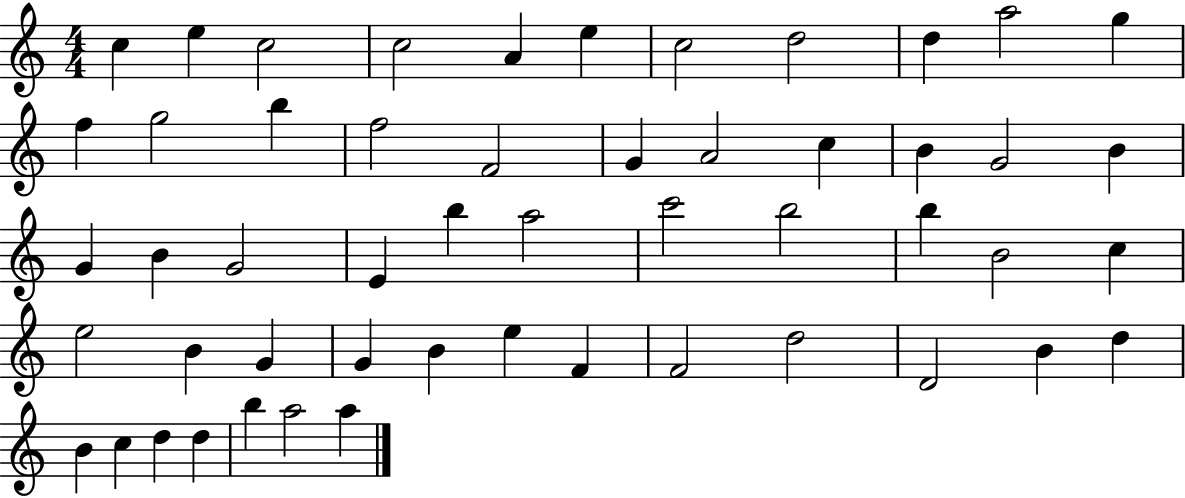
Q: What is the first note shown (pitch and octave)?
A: C5